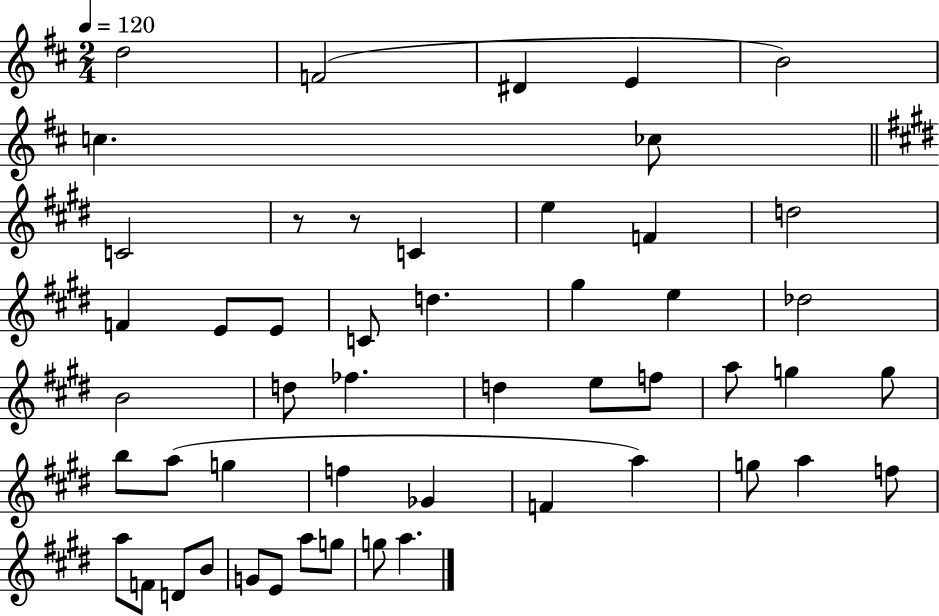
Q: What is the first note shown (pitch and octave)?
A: D5